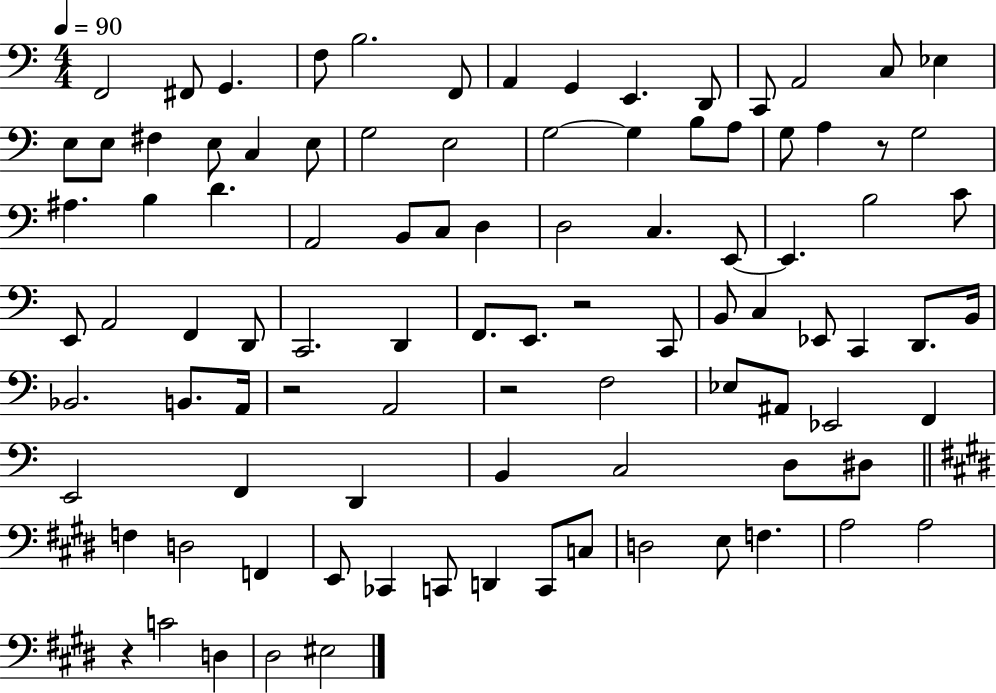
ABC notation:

X:1
T:
M:4/4
L:1/8
Q:1/4=90
K:C clef=bass
F,,4 ^F,, G,,3 | F, B,6 F,, | A,,2 G,,2 E,,3 D,, | C,, A,,4 C, _E,2 |
E, E, ^F,2 E, C,2 E, | G,4 E,4 | G,4- G,2 B, A, | G, A,2 z G,4 |
^A,3 B,2 D3 | A,,4 B,, C, D,2 | D,4 C,3 E,,- | E,,3 B,4 C |
E,, A,,4 F,,2 D,, | C,,6 D,,2 | F,,3/2 E,,3/2 z4 C,, | B,, C,2 _E,, C,,2 D,,3/2 B,,/2 |
_B,,6 =B,,3/2 A,,/2 | z4 A,,4 | z4 F,4 | _E, ^A,, _E,,4 F,,2 |
E,,4 F,,2 D,,2 | B,,2 C,4 D, ^D, ||
K:E clef=bass
=F,2 =D,4 =F,,2 | E,, _C,,2 =C,, =D,,2 =C,, =C, | =D,4 E, =F,3 | A,4 A,4 |
z2 =C4 =D,2 | D,4 ^E,4 |]